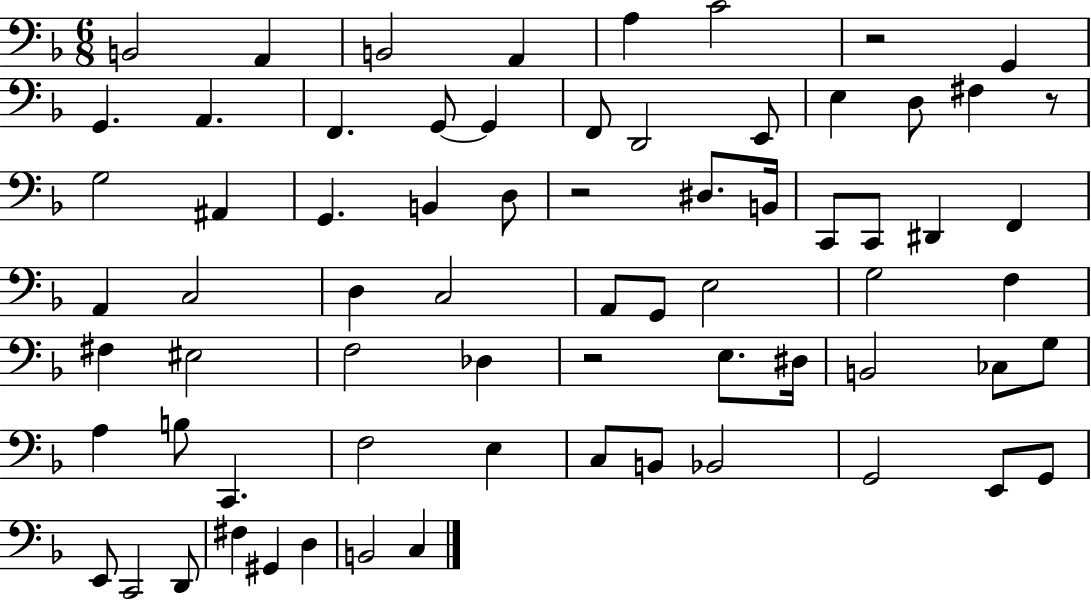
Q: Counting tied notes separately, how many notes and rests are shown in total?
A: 70